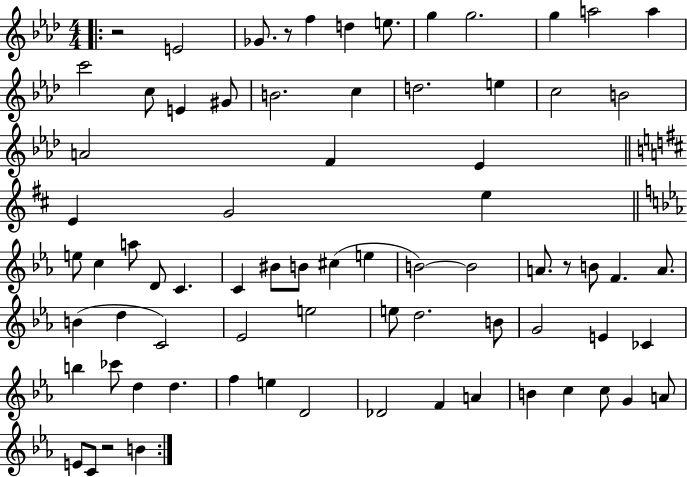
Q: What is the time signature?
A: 4/4